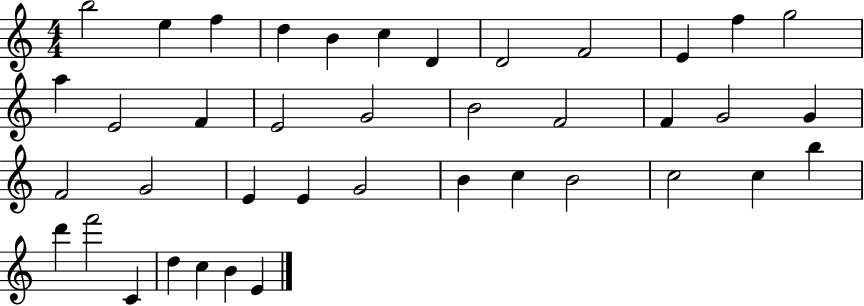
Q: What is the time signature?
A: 4/4